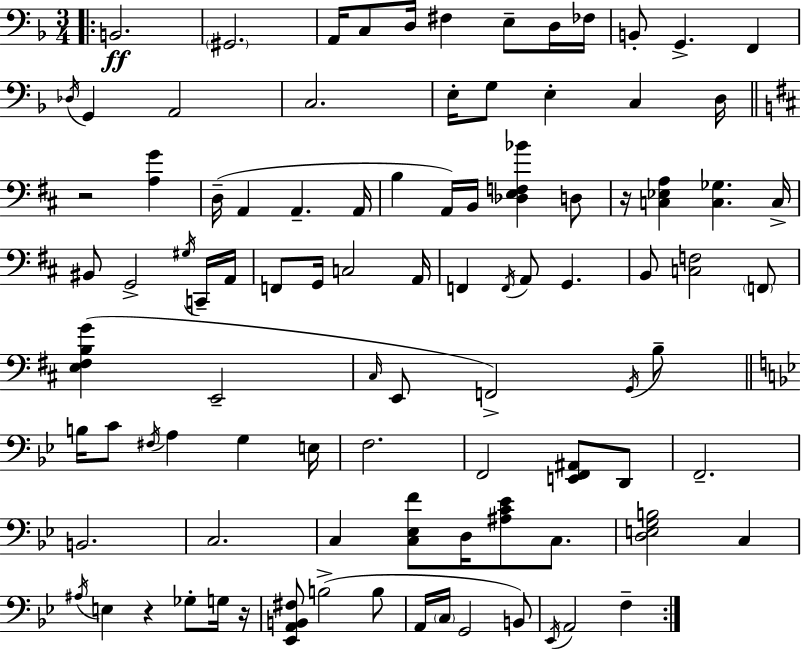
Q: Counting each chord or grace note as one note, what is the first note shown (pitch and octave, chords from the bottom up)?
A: B2